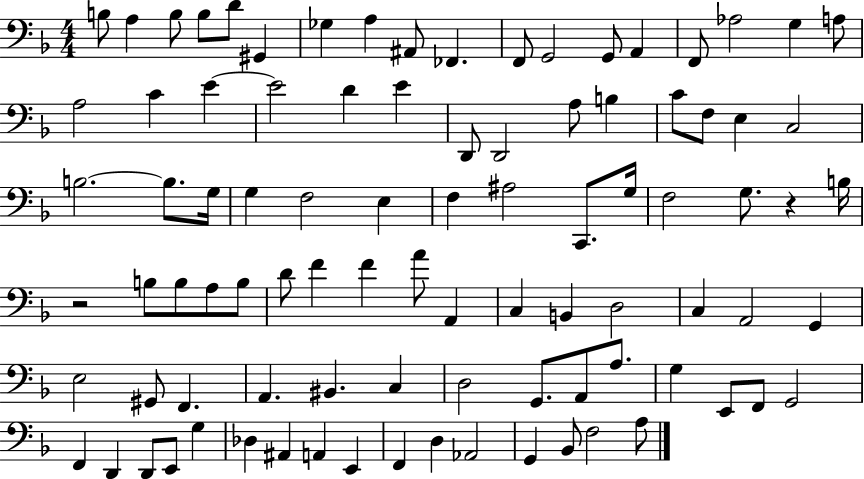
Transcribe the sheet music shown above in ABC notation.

X:1
T:
M:4/4
L:1/8
K:F clef=bass
=B, A,2 =B, =B, D ^G,,2 | _G,2 A,2 ^A,, _F,,3 | F,, G,,4 G,, A,,2 | F,, _A,4 G,2 =A, |
A,4 C2 E2- | E4 D2 E2 | D,, D,,4 A, =B,2 | C F, E,2 C,4 |
=B,6- =B,3/2 G,/2 | G,2 F,4 E,2 | F,2 ^A,4 C,,3/2 G,/2 | F,4 G,3/2 z2 =B,/2 |
z4 =B, =B, A, =B, | D F2 F2 A A,,2 | C,2 =B,,2 D,4 | C,2 A,,4 G,,2 |
E,4 ^G,, F,,3 | A,,3 ^B,,3 C,2 | D,4 G,,3/2 A,, A,3/2 | G,2 E,, F,, G,,4 |
F,,2 D,,2 D,, E,, G,2 | _D,2 ^A,,2 =A,,2 E,,2 | F,,2 D,2 _A,,4 | G,,2 B,, F,4 A, |]